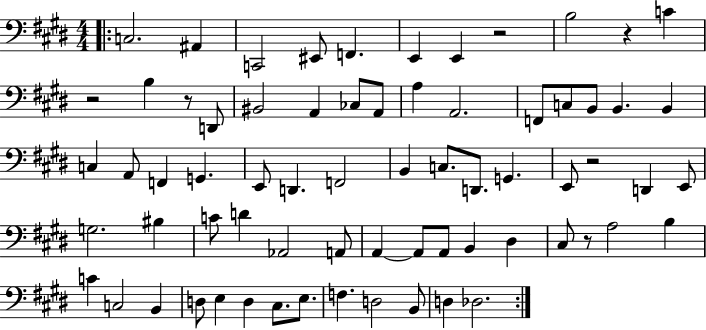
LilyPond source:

{
  \clef bass
  \numericTimeSignature
  \time 4/4
  \key e \major
  \repeat volta 2 { \bar ".|:" c2. ais,4 | c,2 eis,8 f,4. | e,4 e,4 r2 | b2 r4 c'4 | \break r2 b4 r8 d,8 | bis,2 a,4 ces8 a,8 | a4 a,2. | f,8 c8 b,8 b,4. b,4 | \break c4 a,8 f,4 g,4. | e,8 d,4. f,2 | b,4 c8. d,8. g,4. | e,8 r2 d,4 e,8 | \break g2. bis4 | c'8 d'4 aes,2 a,8 | a,4~ a,8 a,8 b,4 dis4 | cis8 r8 a2 b4 | \break c'4 c2 b,4 | d8 e4 d4 cis8. e8. | f4. d2 b,8 | d4 des2. | \break }
}